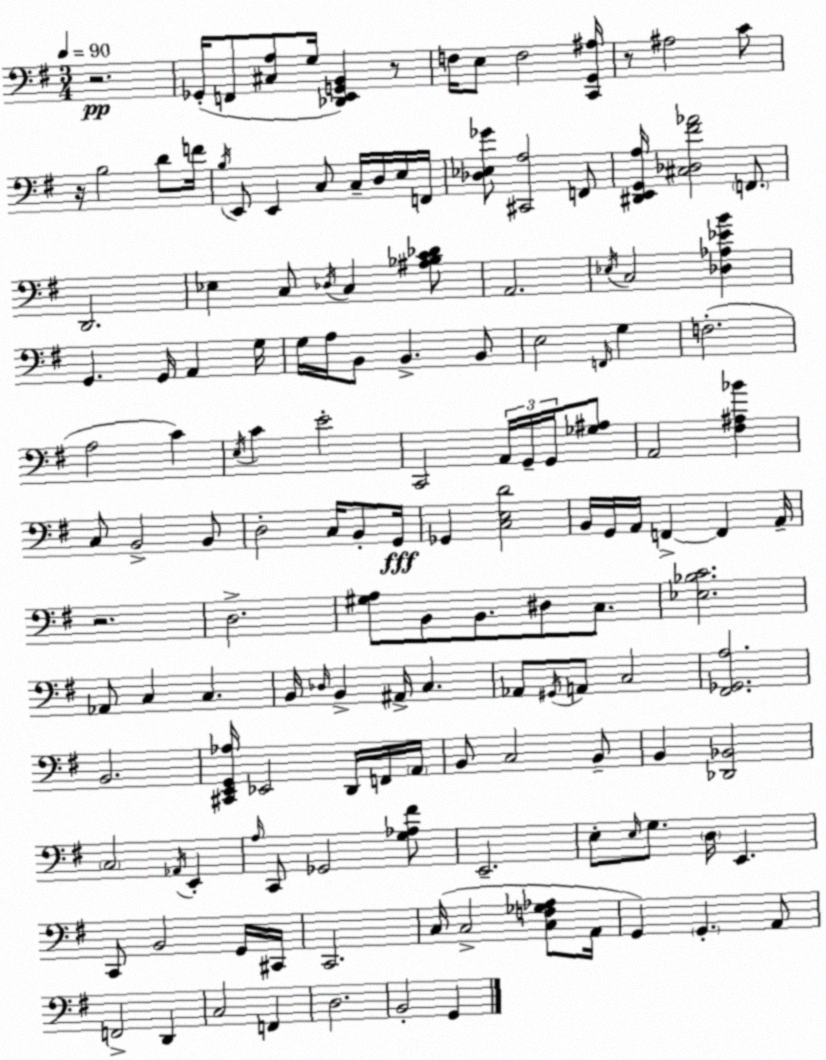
X:1
T:
M:3/4
L:1/8
Q:1/4=90
K:Em clef=bass
!pp!z6 | (._G,,/2 =F,, [^C,A,] =G,/2 [_D,,E,,=G,,B,,]2) z | =F,/2 E, =F,4 [C,,G,,^A,]/2 | z ^A,4 C |
z/2 B,4 D =F/2 | {/B,/2} E,, E,,2 C, !tenuto!C,/2 D,/2 E,/2 =F,,/2 | [_D,_E,_G] [^C,,A,]4 =F,, | [^D,,E,,G,,A,]/2 [^C,_D,F_A]4 =F,,3/2 |
D,,6 | _E,2 C, {/_D,/2} C,2 [^A,_B,C_D] | A,,6 | {/_E,/2} C,4 [_D,_A,_EB]2 |
G,,3 G,,/2 A,,2 G,/2 | G,/2 A,/2 B,, !accent!B,,3 B,, | E,4 {=F,,/2} G,2 | (.=F,6 |
A,4 C2) | {/E,/2} C2 .E4 | C,,4 (3A,,/2 !tenuto!G,,/2 G,,/2 [_G,^A,] | A,,4 [F,^A,_B]2 |
C, !accent!B,,4 B,, | .D,4 C,/2 .B,, !fff!G,,/2 | _G,,2 [C,E,D]4 | B,,/2 G,,/2 A,,/2 !accent!=F,,2- =F,,2 !tenuto!A,,/2 |
z6 | !accent!D,6 | [^G,A,] B,, B,,3/2 ^D, C,3/2 | [_E,_B,C]6 |
_A,, C,2 C,3 | B,,/2 {_D,/2} !accent!B,,2 !accent!^A,,/2 C,3 | _A,, {/^G,,/2} =A,, C,4 | [F,,_G,,A,]6 |
B,,6 | [^C,,E,,G,,_A,]/2 _E,,4 D,,/2 =F,,/2 =A,,/2 | B,, C,4 !tenuto!B,, | B,,2 [_D,,_B,,]4 |
C,4 {/_A,,/2} .E,,2 | {A,/2} C,, _G,,4 [=G,_A,F] | !tenuto!E,,6 | .E, {E,/2} G,3/2 D,/2 E,,3 |
C,, B,,4 G,,/2 ^C,,/2 | C,,6 | (C,/2 !accent!C,4 [C,=F,_G,_A,] =A,,/2 | G,,2) .G,,3 A,, |
!accent!=F,,4 D,,2 | C,4 =F,,2 | D,6 | .B,,4 G,,2 |]